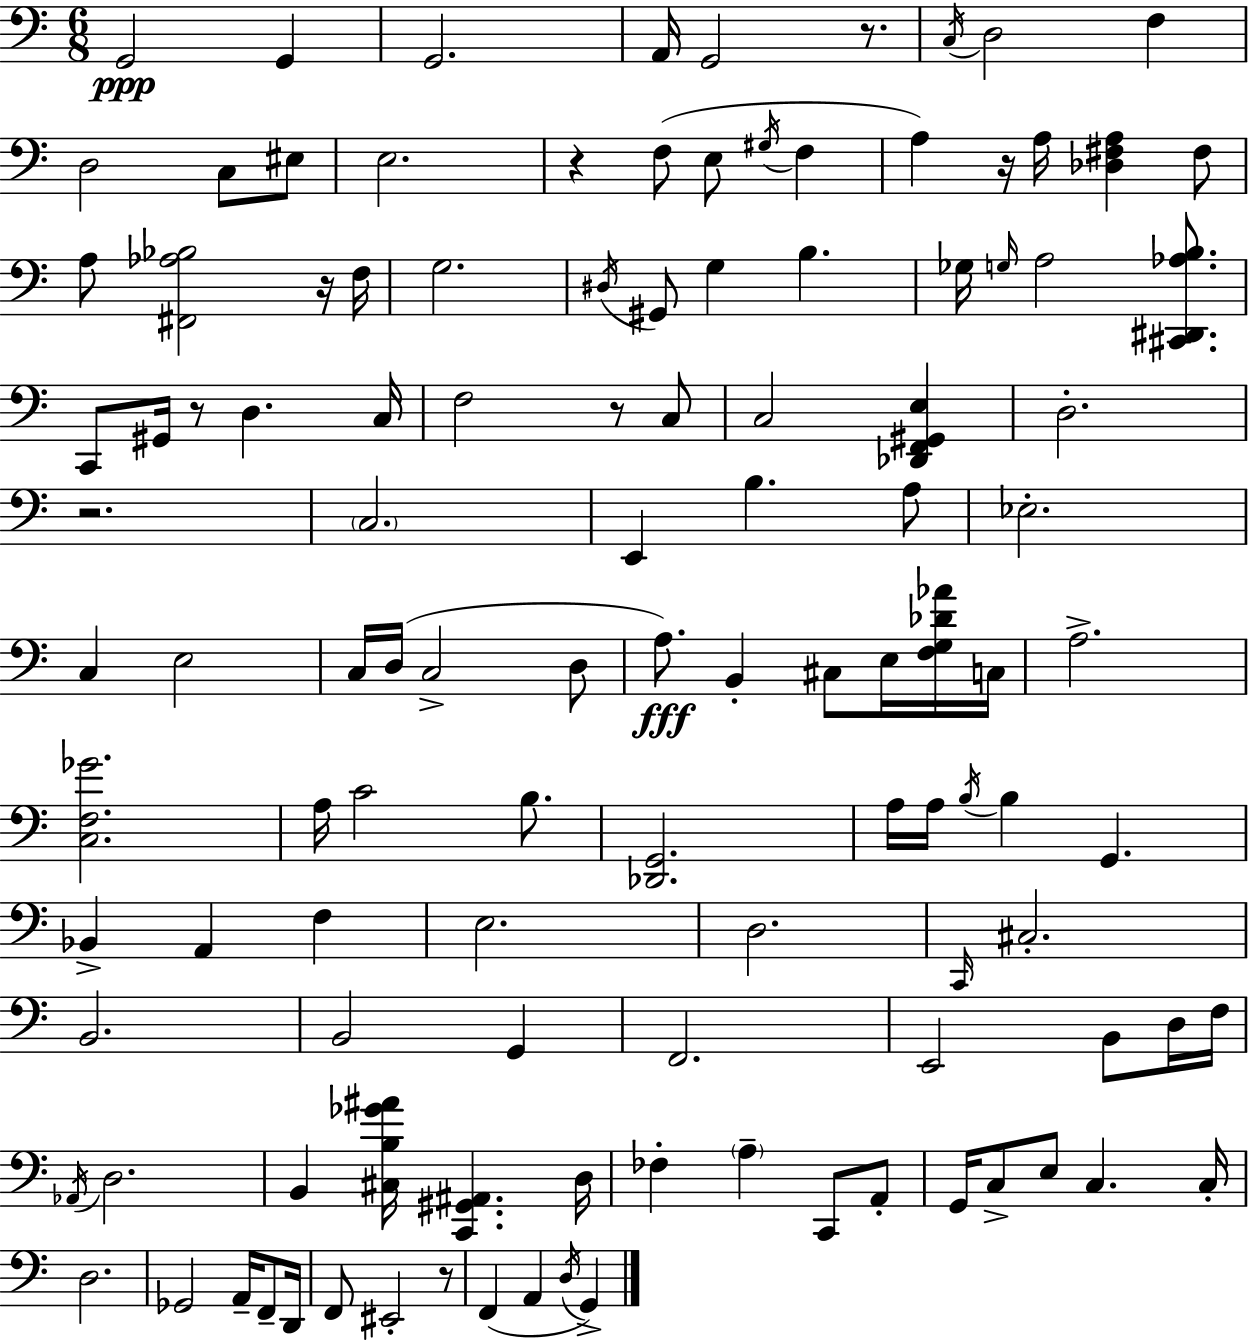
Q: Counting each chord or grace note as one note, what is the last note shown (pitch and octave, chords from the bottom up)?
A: G2